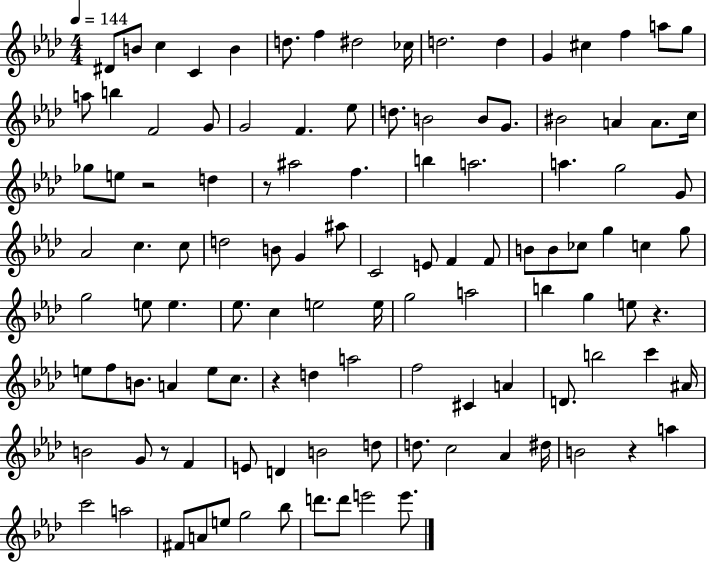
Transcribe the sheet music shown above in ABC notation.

X:1
T:
M:4/4
L:1/8
Q:1/4=144
K:Ab
^D =B c2 C2 =B2 | =d3/2 f2 ^d4 _c/2 | =d6 =d2 | G2 ^c2 f2 =a g |
=a =b2 F4 G | G4 F3 e | =d3/2 =B4 =B G3/2 | ^B4 =A2 =A3/2 c/2 |
_g =e z4 =d2 | z ^a4 f3 | =b2 =a6 | =a3 g4 G |
A4 c3 c | =d4 =B G2 ^a | C4 =E F2 F | =B =B _c g2 =c2 g |
g4 =e =e3 | e3/2 c2 =e4 =e/2 | g4 =a4 | =b2 g2 =e z3 |
=e f =B3/2 =A2 =e c3/2 | z2 =d2 =a4 | f4 ^C2 =A2 | =D3/2 =b4 c'2 ^A/2 |
=B4 G z F2 | =E =D2 =B4 =d | =d3/2 c4 A2 ^d/2 | =B4 z2 =a2 |
c'4 =a4 | ^F =A =e g4 b | =d'3/2 =d' =e'4 =e'3/2 |]